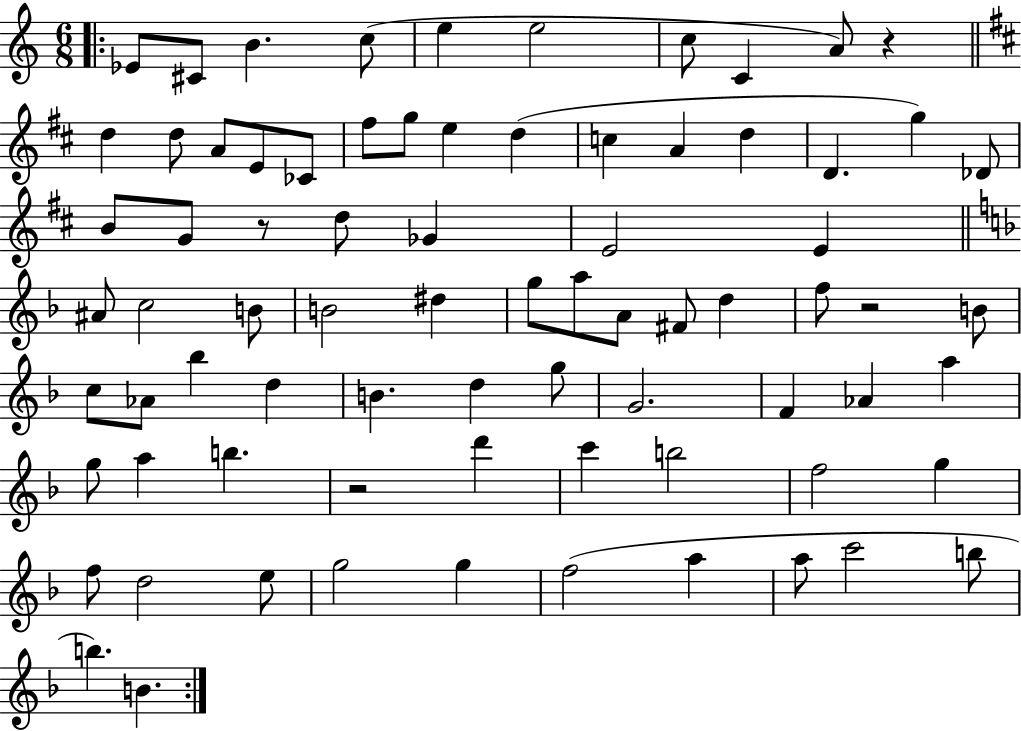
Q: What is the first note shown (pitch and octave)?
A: Eb4